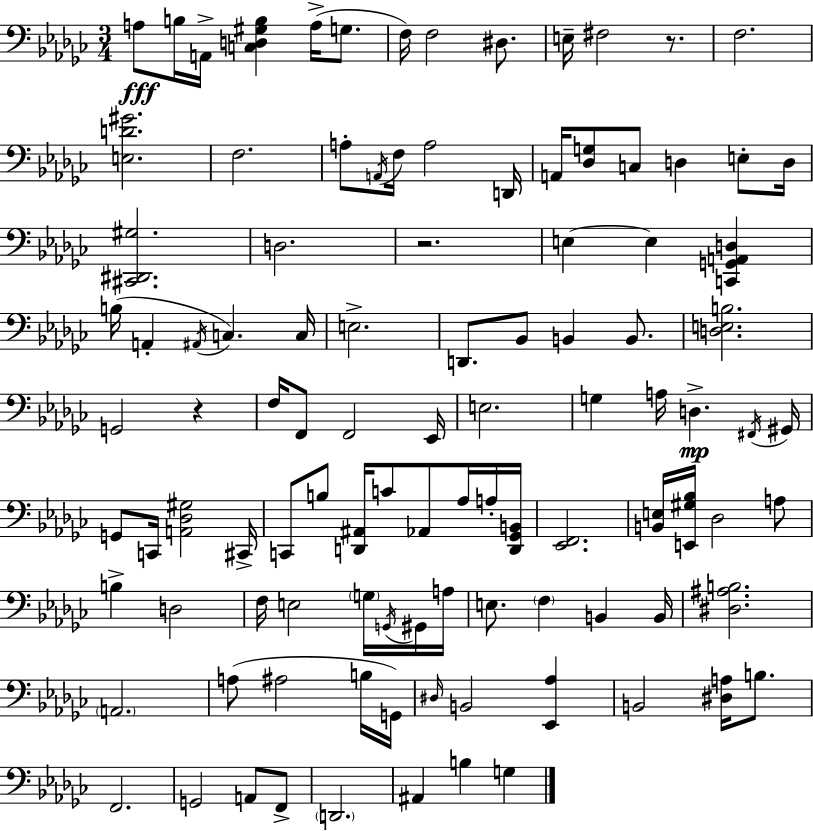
{
  \clef bass
  \numericTimeSignature
  \time 3/4
  \key ees \minor
  a8\fff b16 a,16-> <c d gis b>4 a16->( g8. | f16) f2 dis8. | e16-- fis2 r8. | f2. | \break <e d' gis'>2. | f2. | a8-. \acciaccatura { a,16 } f16 a2 d,16 | a,16 <des g>8 c8 d4 e8-. d16 | \break <cis, dis, gis>2. | d2. | r2. | e4~ e4 <c, g, a, d>4 | \break b16( a,4-. \acciaccatura { ais,16 } c4.) c16 | e2.-> | d,8. bes,8 b,4 b,8. | <d e b>2. | \break g,2 r4 | f16 f,8 f,2 ees,16 | e2. | g4 a16 d4.->\mp \acciaccatura { fis,16 } gis,16 | \break g,8 c,16 <a, des gis>2 cis,16-> | c,8 b8 <d, ais,>16 c'8 aes,8 aes16 a16-. <d, ges, b,>16 | <ees, f,>2. | <b, e>16 <e, gis bes>16 des2 a8 | \break b4-> d2 | f16 e2 \parenthesize g16 \acciaccatura { g,16 } gis,16 a16 | e8. \parenthesize f4 b,4 b,16 | <dis ais b>2. | \break \parenthesize a,2. | a8( ais2 b16 g,16) | \grace { dis16 } b,2 <ees, aes>4 | b,2 <dis a>16 b8. | \break f,2. | g,2 a,8 f,8-> | \parenthesize d,2. | ais,4 b4 g4 | \break \bar "|."
}